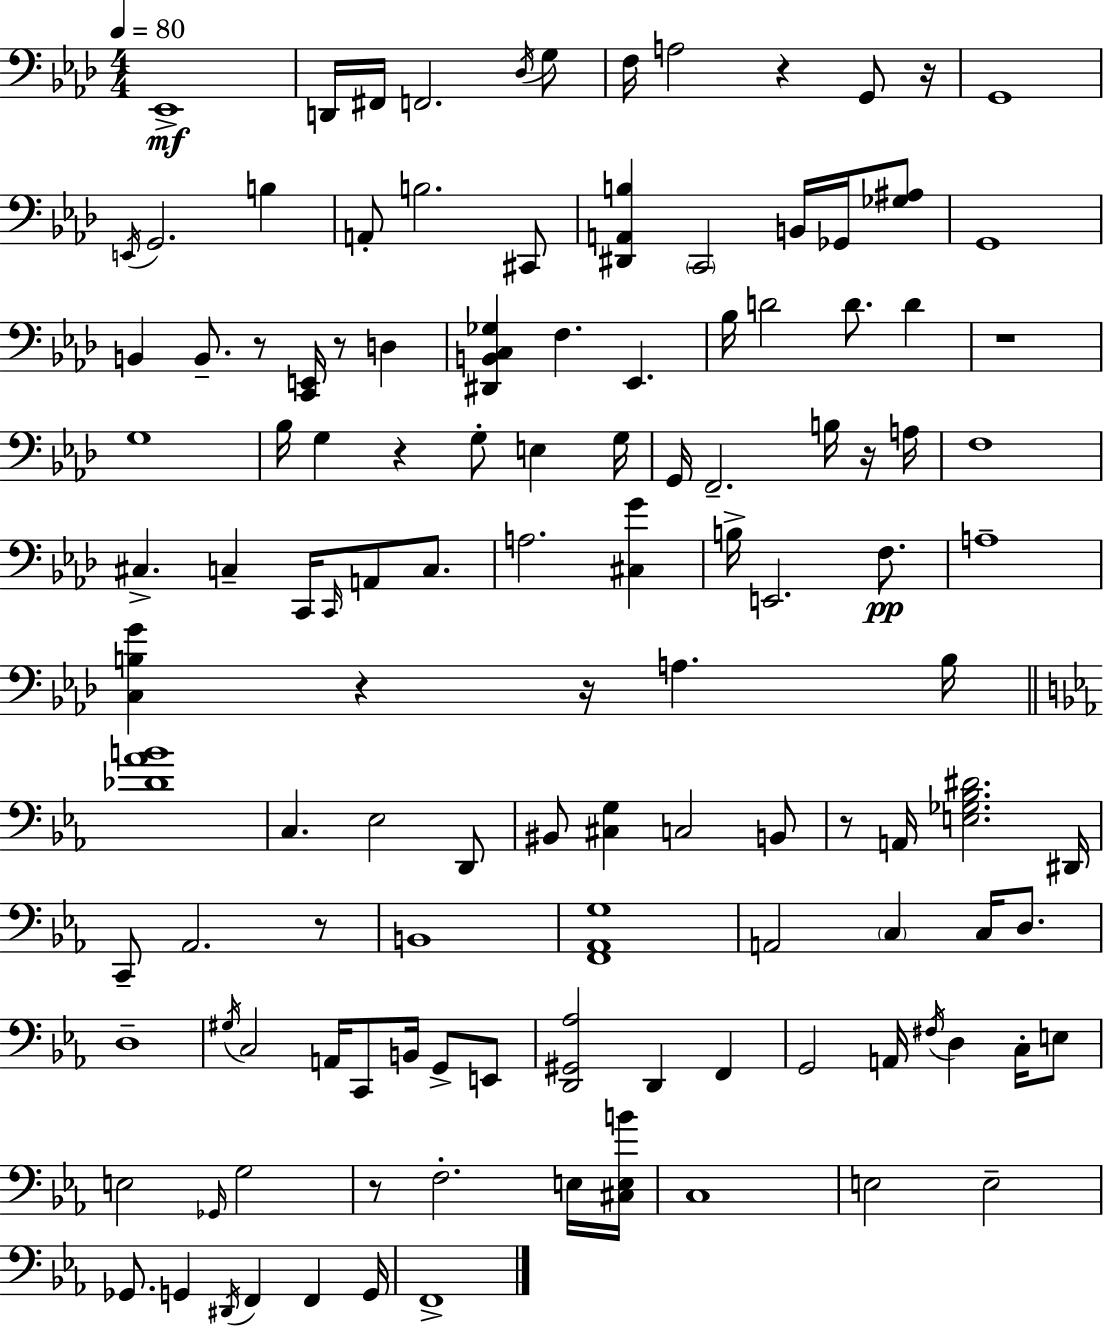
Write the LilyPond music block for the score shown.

{
  \clef bass
  \numericTimeSignature
  \time 4/4
  \key f \minor
  \tempo 4 = 80
  ees,1->\mf | d,16 fis,16 f,2. \acciaccatura { des16 } g8 | f16 a2 r4 g,8 r16 | g,1 | \break \acciaccatura { e,16 } g,2. b4 | a,8-. b2. cis,8 | <dis, a, b>4 \parenthesize c,2 b,16 ges,16 <ges ais>8 | g,1 | \break b,4 b,8.-- r8 <c, e,>16 r8 d4 | <dis, b, c ges>4 f4. ees,4. | bes16 d'2 d'8. d'4 | r1 | \break g1 | bes16 g4 r4 g8-. e4 g16 | g,16 f,2.-- b16 r16 a16 | f1 | \break cis4.-> c4-- c,16 \grace { c,16 } a,8 c8. | a2. <cis g'>4 | b16-> e,2. f8.\pp | a1-- | \break <c b g'>4 r4 r16 a4. b16 | \bar "||" \break \key c \minor <des' aes' b'>1 | c4. ees2 d,8 | bis,8 <cis g>4 c2 b,8 | r8 a,16 <e ges bes dis'>2. dis,16 | \break c,8-- aes,2. r8 | b,1 | <f, aes, g>1 | a,2 \parenthesize c4 c16 d8. | \break d1-- | \acciaccatura { gis16 } c2 a,16 c,8 b,16 g,8-> e,8 | <d, gis, aes>2 d,4 f,4 | g,2 a,16 \acciaccatura { fis16 } d4 c16-. e8 | \break e2 \grace { ges,16 } g2 | r8 f2.-. e16 <cis e b'>16 | c1 | e2 e2-- | \break ges,8. g,4 \acciaccatura { dis,16 } f,4 f,4 g,16 | f,1-> | \bar "|."
}